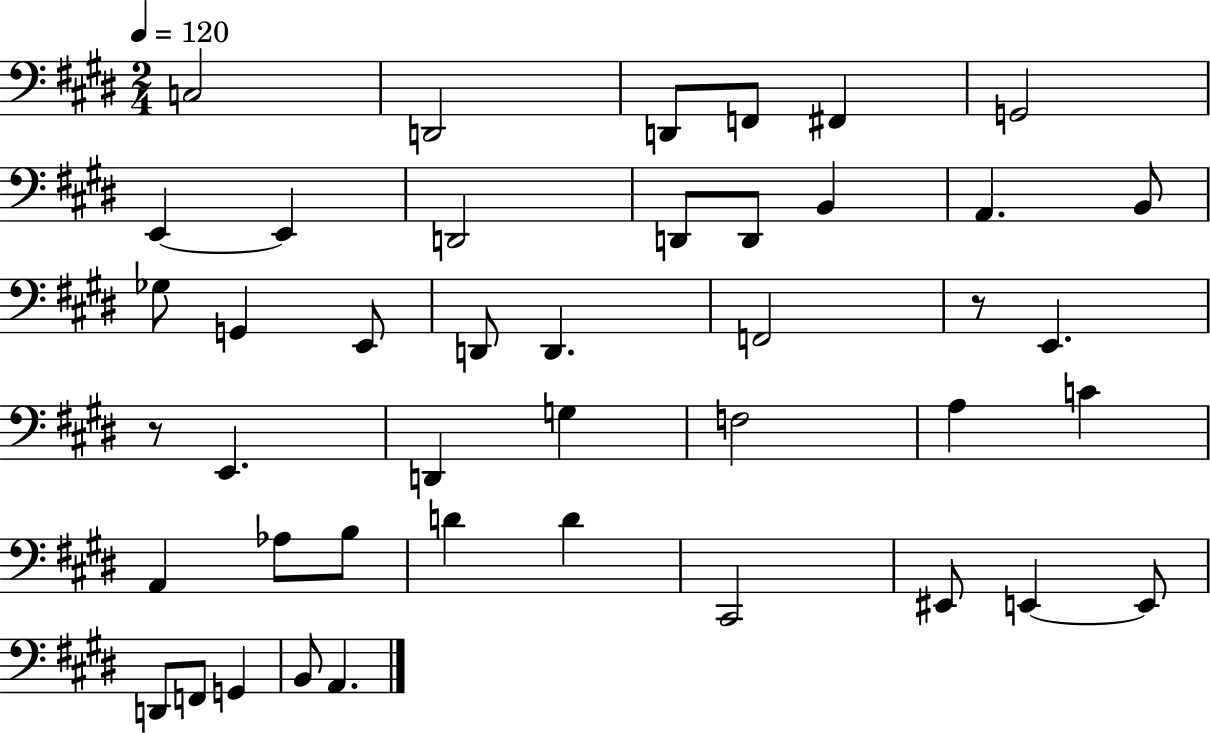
C3/h D2/h D2/e F2/e F#2/q G2/h E2/q E2/q D2/h D2/e D2/e B2/q A2/q. B2/e Gb3/e G2/q E2/e D2/e D2/q. F2/h R/e E2/q. R/e E2/q. D2/q G3/q F3/h A3/q C4/q A2/q Ab3/e B3/e D4/q D4/q C#2/h E#2/e E2/q E2/e D2/e F2/e G2/q B2/e A2/q.